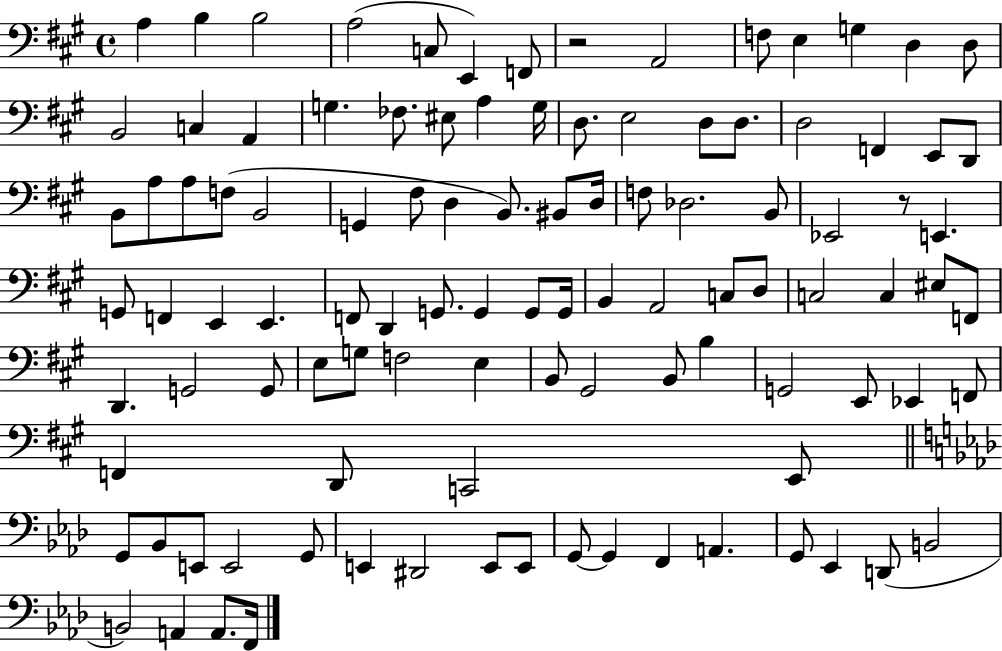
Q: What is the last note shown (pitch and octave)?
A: F2